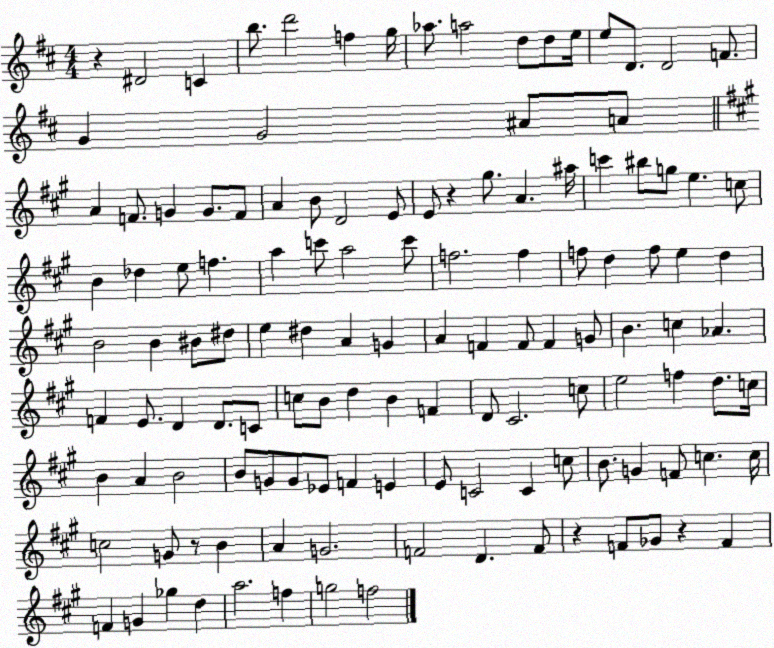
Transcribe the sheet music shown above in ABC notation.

X:1
T:
M:4/4
L:1/8
K:D
z2 ^D4 =C2 | b3/2 d'4 =f2 g/2 | _a3/2 =a4 d d e/2 | e D3/2 D4 =F3/2 |
G2 G4 ^A =A ||
K:A
A2 =F3/2 =G2 =G3/2 =F | A2 B D4 E | E z2 g3/2 A3 ^a/2 | =c'2 ^b =g e3 =c |
B2 _d2 e =f3 | a2 =c' a4 =c' | =f6 =f2 | =f d2 =f e2 d2 |
B4 B2 ^B ^d | e2 ^d2 A2 =G2 | A2 =F2 =F =F2 =G | B3 =c2 _A3 |
=F2 E3/2 D2 D3/2 =C | =c B d2 B2 =F2 | D C6 =c | e4 =f2 d3/2 =c/2 |
B2 A2 B4 | B =G =G _E =F2 =E2 | E =C4 =C2 =c | B3/2 =G2 =F =c3 =c/2 |
=c4 =G z B2 | A2 =G6 | =F4 D3 =F | z2 =F _G z2 =F2 |
=F2 =G2 _g2 d2 | a6 =f2 | =g4 =f4 |]